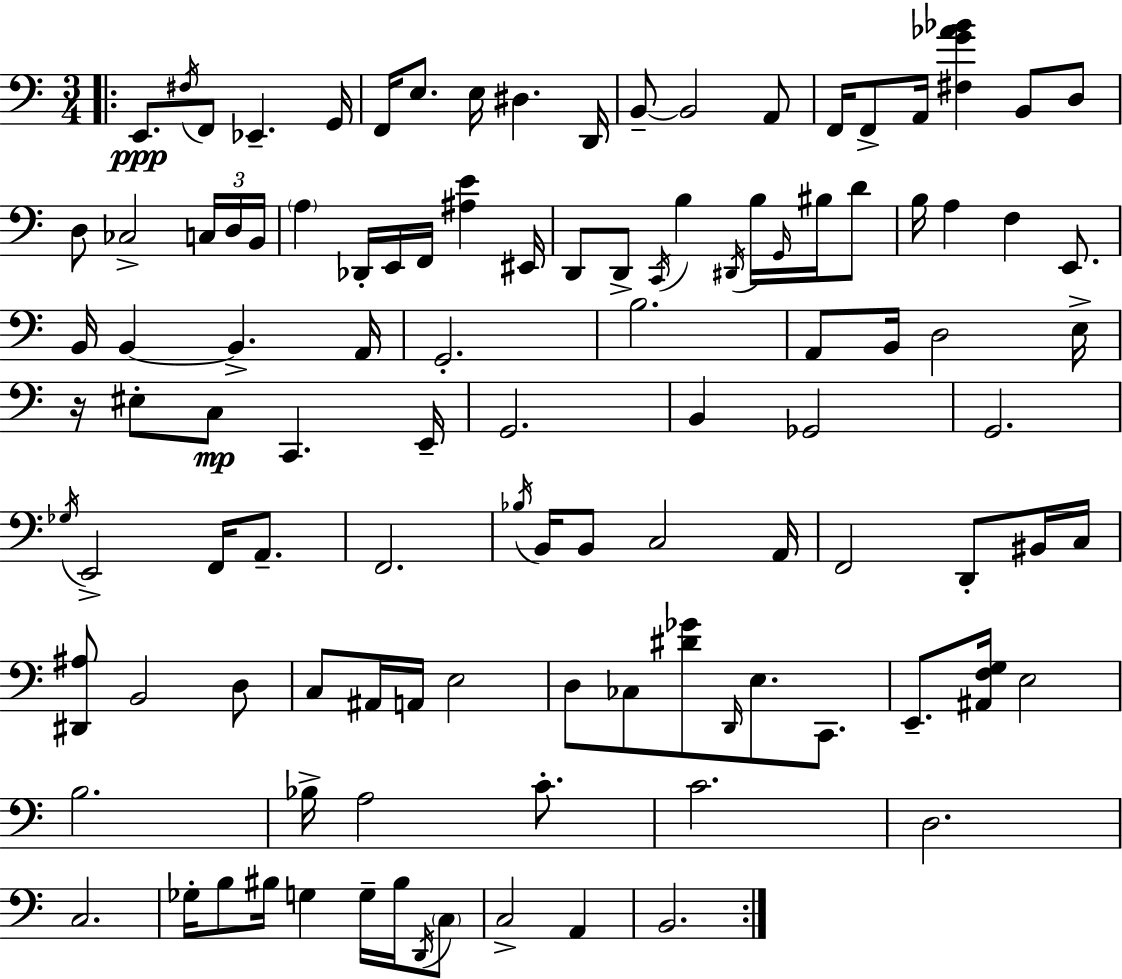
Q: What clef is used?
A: bass